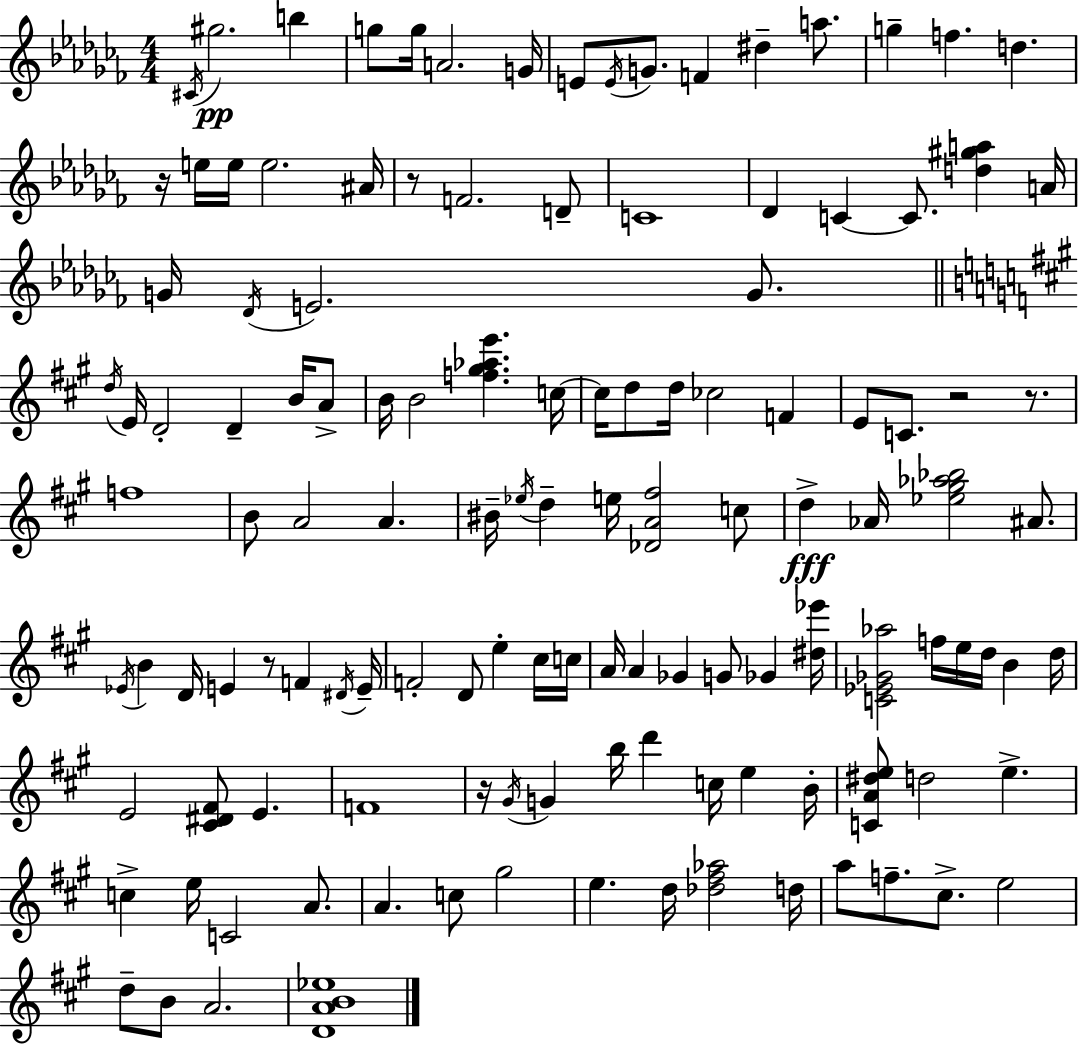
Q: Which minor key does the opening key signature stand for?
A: Ab minor